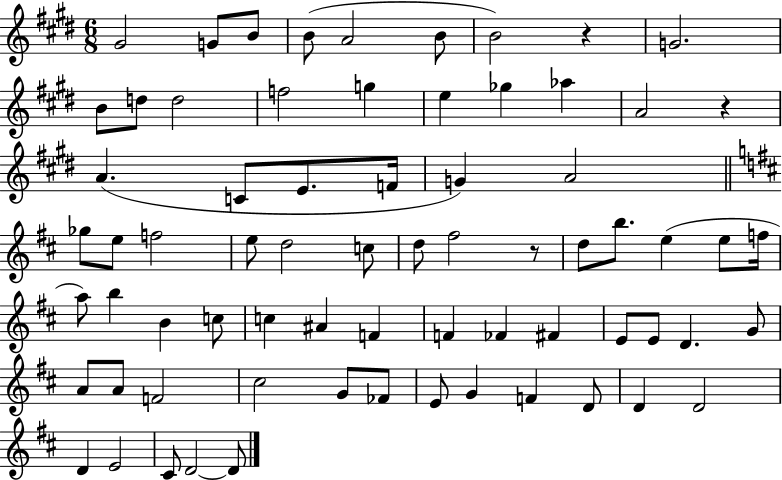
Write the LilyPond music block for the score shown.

{
  \clef treble
  \numericTimeSignature
  \time 6/8
  \key e \major
  gis'2 g'8 b'8 | b'8( a'2 b'8 | b'2) r4 | g'2. | \break b'8 d''8 d''2 | f''2 g''4 | e''4 ges''4 aes''4 | a'2 r4 | \break a'4.( c'8 e'8. f'16 | g'4) a'2 | \bar "||" \break \key d \major ges''8 e''8 f''2 | e''8 d''2 c''8 | d''8 fis''2 r8 | d''8 b''8. e''4( e''8 f''16 | \break a''8) b''4 b'4 c''8 | c''4 ais'4 f'4 | f'4 fes'4 fis'4 | e'8 e'8 d'4. g'8 | \break a'8 a'8 f'2 | cis''2 g'8 fes'8 | e'8 g'4 f'4 d'8 | d'4 d'2 | \break d'4 e'2 | cis'8 d'2~ d'8 | \bar "|."
}